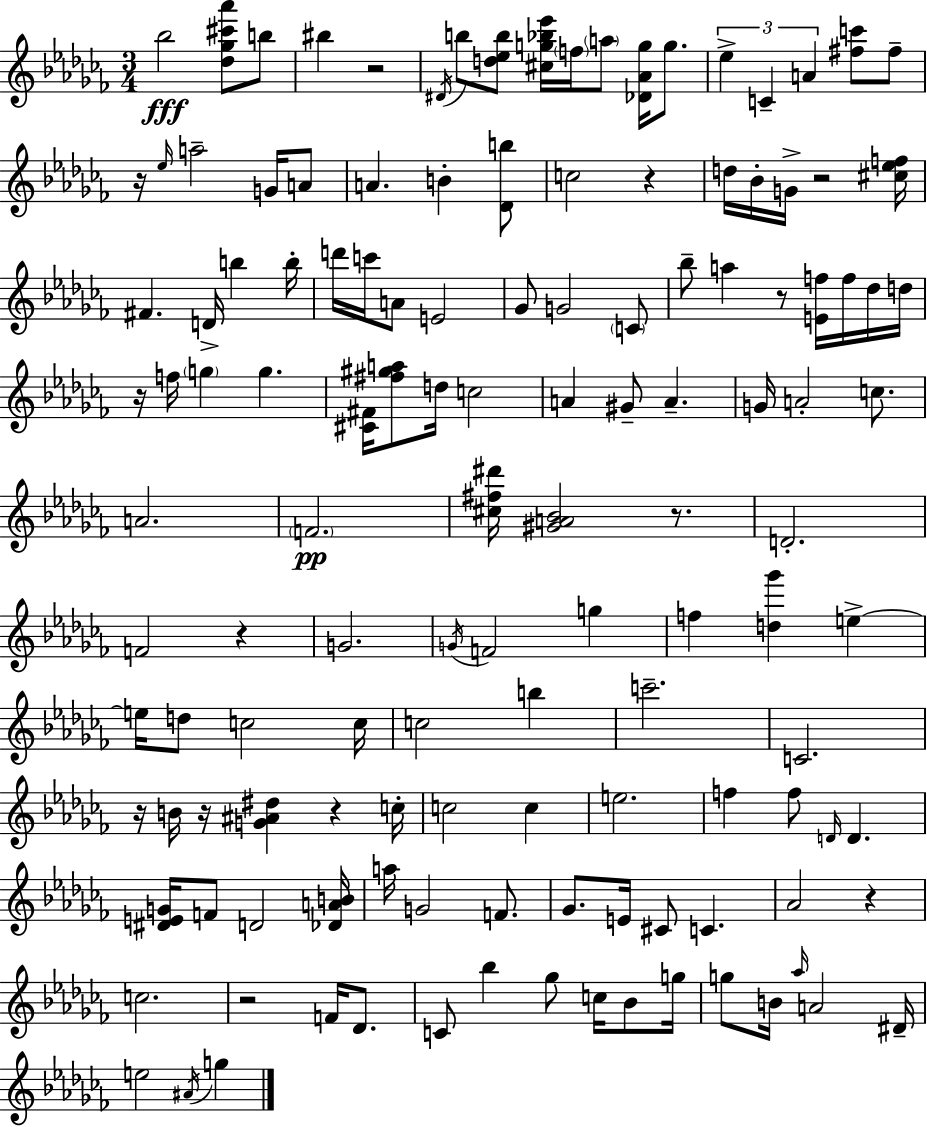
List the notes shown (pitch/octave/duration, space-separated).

Bb5/h [Db5,Gb5,C#6,Ab6]/e B5/e B#5/q R/h {D#4/s} B5/e [D5,Eb5,B5]/e [C#5,G5,Bb5,Eb6]/s F5/s A5/e [Db4,Ab4,G5]/s G5/e. 3(Eb5/q C4/q A4/q) [F#5,C6]/e F#5/e R/s {Eb5/s} A5/h G4/s A4/e A4/q. B4/q [Db4,B5]/e C5/h R/q D5/s Bb4/s G4/s R/h [C#5,Eb5,F5]/s F#4/q. D4/s B5/q B5/s D6/s C6/s A4/e E4/h Gb4/e G4/h C4/e Bb5/e A5/q R/e [E4,F5]/s F5/s Db5/s D5/s R/s F5/s G5/q G5/q. [C#4,F#4]/s [F#5,G#5,A5]/e D5/s C5/h A4/q G#4/e A4/q. G4/s A4/h C5/e. A4/h. F4/h. [C#5,F#5,D#6]/s [G#4,A4,Bb4]/h R/e. D4/h. F4/h R/q G4/h. {G4/s} F4/h G5/q F5/q [D5,Gb6]/q E5/q E5/s D5/e C5/h C5/s C5/h B5/q C6/h. C4/h. R/s B4/s R/s [G4,A#4,D#5]/q R/q C5/s C5/h C5/q E5/h. F5/q F5/e {D4/s} D4/q. [D#4,E4,G4]/s F4/e D4/h [Db4,A4,B4]/s A5/s G4/h F4/e. Gb4/e. E4/s C#4/e C4/q. Ab4/h R/q C5/h. R/h F4/s Db4/e. C4/e Bb5/q Gb5/e C5/s Bb4/e G5/s G5/e B4/s {Ab5/s} A4/h D#4/s E5/h {A#4/s} G5/q